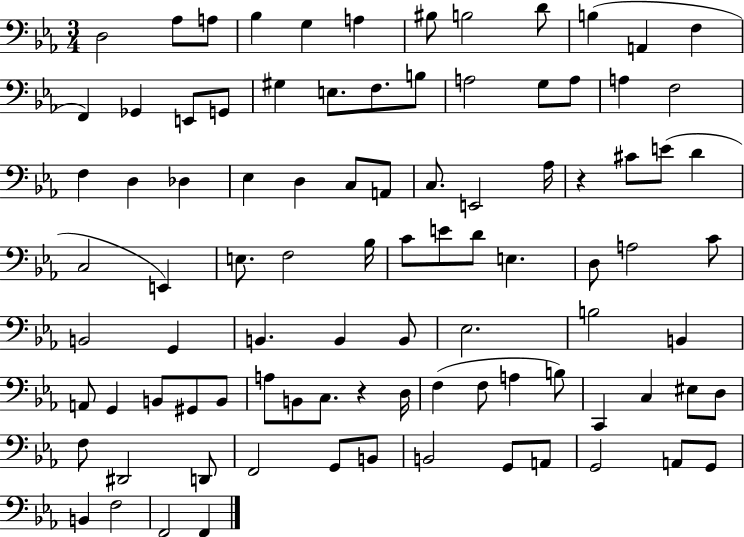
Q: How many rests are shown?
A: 2